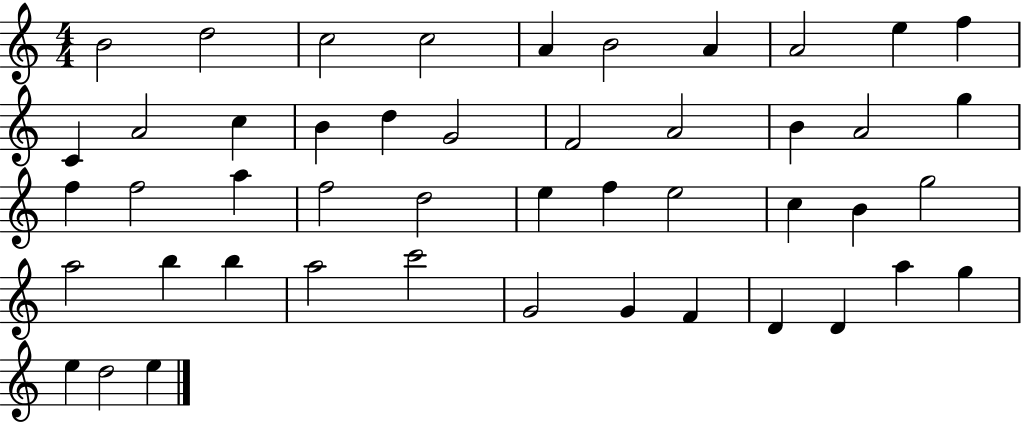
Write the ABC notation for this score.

X:1
T:
M:4/4
L:1/8
K:C
B4 d4 | c4 c4 | A2 B4 A2 | A4 e2 f2 |
C2 A4 c2 | B2 d2 G4 | F4 A4 | B2 A4 g2 |
f2 f4 a2 | f4 d4 | e2 f2 e4 | c2 B2 g4 |
a4 b2 b2 | a4 c'4 | G4 G2 F2 | D2 D2 a2 g2 |
e2 d4 e2 |]